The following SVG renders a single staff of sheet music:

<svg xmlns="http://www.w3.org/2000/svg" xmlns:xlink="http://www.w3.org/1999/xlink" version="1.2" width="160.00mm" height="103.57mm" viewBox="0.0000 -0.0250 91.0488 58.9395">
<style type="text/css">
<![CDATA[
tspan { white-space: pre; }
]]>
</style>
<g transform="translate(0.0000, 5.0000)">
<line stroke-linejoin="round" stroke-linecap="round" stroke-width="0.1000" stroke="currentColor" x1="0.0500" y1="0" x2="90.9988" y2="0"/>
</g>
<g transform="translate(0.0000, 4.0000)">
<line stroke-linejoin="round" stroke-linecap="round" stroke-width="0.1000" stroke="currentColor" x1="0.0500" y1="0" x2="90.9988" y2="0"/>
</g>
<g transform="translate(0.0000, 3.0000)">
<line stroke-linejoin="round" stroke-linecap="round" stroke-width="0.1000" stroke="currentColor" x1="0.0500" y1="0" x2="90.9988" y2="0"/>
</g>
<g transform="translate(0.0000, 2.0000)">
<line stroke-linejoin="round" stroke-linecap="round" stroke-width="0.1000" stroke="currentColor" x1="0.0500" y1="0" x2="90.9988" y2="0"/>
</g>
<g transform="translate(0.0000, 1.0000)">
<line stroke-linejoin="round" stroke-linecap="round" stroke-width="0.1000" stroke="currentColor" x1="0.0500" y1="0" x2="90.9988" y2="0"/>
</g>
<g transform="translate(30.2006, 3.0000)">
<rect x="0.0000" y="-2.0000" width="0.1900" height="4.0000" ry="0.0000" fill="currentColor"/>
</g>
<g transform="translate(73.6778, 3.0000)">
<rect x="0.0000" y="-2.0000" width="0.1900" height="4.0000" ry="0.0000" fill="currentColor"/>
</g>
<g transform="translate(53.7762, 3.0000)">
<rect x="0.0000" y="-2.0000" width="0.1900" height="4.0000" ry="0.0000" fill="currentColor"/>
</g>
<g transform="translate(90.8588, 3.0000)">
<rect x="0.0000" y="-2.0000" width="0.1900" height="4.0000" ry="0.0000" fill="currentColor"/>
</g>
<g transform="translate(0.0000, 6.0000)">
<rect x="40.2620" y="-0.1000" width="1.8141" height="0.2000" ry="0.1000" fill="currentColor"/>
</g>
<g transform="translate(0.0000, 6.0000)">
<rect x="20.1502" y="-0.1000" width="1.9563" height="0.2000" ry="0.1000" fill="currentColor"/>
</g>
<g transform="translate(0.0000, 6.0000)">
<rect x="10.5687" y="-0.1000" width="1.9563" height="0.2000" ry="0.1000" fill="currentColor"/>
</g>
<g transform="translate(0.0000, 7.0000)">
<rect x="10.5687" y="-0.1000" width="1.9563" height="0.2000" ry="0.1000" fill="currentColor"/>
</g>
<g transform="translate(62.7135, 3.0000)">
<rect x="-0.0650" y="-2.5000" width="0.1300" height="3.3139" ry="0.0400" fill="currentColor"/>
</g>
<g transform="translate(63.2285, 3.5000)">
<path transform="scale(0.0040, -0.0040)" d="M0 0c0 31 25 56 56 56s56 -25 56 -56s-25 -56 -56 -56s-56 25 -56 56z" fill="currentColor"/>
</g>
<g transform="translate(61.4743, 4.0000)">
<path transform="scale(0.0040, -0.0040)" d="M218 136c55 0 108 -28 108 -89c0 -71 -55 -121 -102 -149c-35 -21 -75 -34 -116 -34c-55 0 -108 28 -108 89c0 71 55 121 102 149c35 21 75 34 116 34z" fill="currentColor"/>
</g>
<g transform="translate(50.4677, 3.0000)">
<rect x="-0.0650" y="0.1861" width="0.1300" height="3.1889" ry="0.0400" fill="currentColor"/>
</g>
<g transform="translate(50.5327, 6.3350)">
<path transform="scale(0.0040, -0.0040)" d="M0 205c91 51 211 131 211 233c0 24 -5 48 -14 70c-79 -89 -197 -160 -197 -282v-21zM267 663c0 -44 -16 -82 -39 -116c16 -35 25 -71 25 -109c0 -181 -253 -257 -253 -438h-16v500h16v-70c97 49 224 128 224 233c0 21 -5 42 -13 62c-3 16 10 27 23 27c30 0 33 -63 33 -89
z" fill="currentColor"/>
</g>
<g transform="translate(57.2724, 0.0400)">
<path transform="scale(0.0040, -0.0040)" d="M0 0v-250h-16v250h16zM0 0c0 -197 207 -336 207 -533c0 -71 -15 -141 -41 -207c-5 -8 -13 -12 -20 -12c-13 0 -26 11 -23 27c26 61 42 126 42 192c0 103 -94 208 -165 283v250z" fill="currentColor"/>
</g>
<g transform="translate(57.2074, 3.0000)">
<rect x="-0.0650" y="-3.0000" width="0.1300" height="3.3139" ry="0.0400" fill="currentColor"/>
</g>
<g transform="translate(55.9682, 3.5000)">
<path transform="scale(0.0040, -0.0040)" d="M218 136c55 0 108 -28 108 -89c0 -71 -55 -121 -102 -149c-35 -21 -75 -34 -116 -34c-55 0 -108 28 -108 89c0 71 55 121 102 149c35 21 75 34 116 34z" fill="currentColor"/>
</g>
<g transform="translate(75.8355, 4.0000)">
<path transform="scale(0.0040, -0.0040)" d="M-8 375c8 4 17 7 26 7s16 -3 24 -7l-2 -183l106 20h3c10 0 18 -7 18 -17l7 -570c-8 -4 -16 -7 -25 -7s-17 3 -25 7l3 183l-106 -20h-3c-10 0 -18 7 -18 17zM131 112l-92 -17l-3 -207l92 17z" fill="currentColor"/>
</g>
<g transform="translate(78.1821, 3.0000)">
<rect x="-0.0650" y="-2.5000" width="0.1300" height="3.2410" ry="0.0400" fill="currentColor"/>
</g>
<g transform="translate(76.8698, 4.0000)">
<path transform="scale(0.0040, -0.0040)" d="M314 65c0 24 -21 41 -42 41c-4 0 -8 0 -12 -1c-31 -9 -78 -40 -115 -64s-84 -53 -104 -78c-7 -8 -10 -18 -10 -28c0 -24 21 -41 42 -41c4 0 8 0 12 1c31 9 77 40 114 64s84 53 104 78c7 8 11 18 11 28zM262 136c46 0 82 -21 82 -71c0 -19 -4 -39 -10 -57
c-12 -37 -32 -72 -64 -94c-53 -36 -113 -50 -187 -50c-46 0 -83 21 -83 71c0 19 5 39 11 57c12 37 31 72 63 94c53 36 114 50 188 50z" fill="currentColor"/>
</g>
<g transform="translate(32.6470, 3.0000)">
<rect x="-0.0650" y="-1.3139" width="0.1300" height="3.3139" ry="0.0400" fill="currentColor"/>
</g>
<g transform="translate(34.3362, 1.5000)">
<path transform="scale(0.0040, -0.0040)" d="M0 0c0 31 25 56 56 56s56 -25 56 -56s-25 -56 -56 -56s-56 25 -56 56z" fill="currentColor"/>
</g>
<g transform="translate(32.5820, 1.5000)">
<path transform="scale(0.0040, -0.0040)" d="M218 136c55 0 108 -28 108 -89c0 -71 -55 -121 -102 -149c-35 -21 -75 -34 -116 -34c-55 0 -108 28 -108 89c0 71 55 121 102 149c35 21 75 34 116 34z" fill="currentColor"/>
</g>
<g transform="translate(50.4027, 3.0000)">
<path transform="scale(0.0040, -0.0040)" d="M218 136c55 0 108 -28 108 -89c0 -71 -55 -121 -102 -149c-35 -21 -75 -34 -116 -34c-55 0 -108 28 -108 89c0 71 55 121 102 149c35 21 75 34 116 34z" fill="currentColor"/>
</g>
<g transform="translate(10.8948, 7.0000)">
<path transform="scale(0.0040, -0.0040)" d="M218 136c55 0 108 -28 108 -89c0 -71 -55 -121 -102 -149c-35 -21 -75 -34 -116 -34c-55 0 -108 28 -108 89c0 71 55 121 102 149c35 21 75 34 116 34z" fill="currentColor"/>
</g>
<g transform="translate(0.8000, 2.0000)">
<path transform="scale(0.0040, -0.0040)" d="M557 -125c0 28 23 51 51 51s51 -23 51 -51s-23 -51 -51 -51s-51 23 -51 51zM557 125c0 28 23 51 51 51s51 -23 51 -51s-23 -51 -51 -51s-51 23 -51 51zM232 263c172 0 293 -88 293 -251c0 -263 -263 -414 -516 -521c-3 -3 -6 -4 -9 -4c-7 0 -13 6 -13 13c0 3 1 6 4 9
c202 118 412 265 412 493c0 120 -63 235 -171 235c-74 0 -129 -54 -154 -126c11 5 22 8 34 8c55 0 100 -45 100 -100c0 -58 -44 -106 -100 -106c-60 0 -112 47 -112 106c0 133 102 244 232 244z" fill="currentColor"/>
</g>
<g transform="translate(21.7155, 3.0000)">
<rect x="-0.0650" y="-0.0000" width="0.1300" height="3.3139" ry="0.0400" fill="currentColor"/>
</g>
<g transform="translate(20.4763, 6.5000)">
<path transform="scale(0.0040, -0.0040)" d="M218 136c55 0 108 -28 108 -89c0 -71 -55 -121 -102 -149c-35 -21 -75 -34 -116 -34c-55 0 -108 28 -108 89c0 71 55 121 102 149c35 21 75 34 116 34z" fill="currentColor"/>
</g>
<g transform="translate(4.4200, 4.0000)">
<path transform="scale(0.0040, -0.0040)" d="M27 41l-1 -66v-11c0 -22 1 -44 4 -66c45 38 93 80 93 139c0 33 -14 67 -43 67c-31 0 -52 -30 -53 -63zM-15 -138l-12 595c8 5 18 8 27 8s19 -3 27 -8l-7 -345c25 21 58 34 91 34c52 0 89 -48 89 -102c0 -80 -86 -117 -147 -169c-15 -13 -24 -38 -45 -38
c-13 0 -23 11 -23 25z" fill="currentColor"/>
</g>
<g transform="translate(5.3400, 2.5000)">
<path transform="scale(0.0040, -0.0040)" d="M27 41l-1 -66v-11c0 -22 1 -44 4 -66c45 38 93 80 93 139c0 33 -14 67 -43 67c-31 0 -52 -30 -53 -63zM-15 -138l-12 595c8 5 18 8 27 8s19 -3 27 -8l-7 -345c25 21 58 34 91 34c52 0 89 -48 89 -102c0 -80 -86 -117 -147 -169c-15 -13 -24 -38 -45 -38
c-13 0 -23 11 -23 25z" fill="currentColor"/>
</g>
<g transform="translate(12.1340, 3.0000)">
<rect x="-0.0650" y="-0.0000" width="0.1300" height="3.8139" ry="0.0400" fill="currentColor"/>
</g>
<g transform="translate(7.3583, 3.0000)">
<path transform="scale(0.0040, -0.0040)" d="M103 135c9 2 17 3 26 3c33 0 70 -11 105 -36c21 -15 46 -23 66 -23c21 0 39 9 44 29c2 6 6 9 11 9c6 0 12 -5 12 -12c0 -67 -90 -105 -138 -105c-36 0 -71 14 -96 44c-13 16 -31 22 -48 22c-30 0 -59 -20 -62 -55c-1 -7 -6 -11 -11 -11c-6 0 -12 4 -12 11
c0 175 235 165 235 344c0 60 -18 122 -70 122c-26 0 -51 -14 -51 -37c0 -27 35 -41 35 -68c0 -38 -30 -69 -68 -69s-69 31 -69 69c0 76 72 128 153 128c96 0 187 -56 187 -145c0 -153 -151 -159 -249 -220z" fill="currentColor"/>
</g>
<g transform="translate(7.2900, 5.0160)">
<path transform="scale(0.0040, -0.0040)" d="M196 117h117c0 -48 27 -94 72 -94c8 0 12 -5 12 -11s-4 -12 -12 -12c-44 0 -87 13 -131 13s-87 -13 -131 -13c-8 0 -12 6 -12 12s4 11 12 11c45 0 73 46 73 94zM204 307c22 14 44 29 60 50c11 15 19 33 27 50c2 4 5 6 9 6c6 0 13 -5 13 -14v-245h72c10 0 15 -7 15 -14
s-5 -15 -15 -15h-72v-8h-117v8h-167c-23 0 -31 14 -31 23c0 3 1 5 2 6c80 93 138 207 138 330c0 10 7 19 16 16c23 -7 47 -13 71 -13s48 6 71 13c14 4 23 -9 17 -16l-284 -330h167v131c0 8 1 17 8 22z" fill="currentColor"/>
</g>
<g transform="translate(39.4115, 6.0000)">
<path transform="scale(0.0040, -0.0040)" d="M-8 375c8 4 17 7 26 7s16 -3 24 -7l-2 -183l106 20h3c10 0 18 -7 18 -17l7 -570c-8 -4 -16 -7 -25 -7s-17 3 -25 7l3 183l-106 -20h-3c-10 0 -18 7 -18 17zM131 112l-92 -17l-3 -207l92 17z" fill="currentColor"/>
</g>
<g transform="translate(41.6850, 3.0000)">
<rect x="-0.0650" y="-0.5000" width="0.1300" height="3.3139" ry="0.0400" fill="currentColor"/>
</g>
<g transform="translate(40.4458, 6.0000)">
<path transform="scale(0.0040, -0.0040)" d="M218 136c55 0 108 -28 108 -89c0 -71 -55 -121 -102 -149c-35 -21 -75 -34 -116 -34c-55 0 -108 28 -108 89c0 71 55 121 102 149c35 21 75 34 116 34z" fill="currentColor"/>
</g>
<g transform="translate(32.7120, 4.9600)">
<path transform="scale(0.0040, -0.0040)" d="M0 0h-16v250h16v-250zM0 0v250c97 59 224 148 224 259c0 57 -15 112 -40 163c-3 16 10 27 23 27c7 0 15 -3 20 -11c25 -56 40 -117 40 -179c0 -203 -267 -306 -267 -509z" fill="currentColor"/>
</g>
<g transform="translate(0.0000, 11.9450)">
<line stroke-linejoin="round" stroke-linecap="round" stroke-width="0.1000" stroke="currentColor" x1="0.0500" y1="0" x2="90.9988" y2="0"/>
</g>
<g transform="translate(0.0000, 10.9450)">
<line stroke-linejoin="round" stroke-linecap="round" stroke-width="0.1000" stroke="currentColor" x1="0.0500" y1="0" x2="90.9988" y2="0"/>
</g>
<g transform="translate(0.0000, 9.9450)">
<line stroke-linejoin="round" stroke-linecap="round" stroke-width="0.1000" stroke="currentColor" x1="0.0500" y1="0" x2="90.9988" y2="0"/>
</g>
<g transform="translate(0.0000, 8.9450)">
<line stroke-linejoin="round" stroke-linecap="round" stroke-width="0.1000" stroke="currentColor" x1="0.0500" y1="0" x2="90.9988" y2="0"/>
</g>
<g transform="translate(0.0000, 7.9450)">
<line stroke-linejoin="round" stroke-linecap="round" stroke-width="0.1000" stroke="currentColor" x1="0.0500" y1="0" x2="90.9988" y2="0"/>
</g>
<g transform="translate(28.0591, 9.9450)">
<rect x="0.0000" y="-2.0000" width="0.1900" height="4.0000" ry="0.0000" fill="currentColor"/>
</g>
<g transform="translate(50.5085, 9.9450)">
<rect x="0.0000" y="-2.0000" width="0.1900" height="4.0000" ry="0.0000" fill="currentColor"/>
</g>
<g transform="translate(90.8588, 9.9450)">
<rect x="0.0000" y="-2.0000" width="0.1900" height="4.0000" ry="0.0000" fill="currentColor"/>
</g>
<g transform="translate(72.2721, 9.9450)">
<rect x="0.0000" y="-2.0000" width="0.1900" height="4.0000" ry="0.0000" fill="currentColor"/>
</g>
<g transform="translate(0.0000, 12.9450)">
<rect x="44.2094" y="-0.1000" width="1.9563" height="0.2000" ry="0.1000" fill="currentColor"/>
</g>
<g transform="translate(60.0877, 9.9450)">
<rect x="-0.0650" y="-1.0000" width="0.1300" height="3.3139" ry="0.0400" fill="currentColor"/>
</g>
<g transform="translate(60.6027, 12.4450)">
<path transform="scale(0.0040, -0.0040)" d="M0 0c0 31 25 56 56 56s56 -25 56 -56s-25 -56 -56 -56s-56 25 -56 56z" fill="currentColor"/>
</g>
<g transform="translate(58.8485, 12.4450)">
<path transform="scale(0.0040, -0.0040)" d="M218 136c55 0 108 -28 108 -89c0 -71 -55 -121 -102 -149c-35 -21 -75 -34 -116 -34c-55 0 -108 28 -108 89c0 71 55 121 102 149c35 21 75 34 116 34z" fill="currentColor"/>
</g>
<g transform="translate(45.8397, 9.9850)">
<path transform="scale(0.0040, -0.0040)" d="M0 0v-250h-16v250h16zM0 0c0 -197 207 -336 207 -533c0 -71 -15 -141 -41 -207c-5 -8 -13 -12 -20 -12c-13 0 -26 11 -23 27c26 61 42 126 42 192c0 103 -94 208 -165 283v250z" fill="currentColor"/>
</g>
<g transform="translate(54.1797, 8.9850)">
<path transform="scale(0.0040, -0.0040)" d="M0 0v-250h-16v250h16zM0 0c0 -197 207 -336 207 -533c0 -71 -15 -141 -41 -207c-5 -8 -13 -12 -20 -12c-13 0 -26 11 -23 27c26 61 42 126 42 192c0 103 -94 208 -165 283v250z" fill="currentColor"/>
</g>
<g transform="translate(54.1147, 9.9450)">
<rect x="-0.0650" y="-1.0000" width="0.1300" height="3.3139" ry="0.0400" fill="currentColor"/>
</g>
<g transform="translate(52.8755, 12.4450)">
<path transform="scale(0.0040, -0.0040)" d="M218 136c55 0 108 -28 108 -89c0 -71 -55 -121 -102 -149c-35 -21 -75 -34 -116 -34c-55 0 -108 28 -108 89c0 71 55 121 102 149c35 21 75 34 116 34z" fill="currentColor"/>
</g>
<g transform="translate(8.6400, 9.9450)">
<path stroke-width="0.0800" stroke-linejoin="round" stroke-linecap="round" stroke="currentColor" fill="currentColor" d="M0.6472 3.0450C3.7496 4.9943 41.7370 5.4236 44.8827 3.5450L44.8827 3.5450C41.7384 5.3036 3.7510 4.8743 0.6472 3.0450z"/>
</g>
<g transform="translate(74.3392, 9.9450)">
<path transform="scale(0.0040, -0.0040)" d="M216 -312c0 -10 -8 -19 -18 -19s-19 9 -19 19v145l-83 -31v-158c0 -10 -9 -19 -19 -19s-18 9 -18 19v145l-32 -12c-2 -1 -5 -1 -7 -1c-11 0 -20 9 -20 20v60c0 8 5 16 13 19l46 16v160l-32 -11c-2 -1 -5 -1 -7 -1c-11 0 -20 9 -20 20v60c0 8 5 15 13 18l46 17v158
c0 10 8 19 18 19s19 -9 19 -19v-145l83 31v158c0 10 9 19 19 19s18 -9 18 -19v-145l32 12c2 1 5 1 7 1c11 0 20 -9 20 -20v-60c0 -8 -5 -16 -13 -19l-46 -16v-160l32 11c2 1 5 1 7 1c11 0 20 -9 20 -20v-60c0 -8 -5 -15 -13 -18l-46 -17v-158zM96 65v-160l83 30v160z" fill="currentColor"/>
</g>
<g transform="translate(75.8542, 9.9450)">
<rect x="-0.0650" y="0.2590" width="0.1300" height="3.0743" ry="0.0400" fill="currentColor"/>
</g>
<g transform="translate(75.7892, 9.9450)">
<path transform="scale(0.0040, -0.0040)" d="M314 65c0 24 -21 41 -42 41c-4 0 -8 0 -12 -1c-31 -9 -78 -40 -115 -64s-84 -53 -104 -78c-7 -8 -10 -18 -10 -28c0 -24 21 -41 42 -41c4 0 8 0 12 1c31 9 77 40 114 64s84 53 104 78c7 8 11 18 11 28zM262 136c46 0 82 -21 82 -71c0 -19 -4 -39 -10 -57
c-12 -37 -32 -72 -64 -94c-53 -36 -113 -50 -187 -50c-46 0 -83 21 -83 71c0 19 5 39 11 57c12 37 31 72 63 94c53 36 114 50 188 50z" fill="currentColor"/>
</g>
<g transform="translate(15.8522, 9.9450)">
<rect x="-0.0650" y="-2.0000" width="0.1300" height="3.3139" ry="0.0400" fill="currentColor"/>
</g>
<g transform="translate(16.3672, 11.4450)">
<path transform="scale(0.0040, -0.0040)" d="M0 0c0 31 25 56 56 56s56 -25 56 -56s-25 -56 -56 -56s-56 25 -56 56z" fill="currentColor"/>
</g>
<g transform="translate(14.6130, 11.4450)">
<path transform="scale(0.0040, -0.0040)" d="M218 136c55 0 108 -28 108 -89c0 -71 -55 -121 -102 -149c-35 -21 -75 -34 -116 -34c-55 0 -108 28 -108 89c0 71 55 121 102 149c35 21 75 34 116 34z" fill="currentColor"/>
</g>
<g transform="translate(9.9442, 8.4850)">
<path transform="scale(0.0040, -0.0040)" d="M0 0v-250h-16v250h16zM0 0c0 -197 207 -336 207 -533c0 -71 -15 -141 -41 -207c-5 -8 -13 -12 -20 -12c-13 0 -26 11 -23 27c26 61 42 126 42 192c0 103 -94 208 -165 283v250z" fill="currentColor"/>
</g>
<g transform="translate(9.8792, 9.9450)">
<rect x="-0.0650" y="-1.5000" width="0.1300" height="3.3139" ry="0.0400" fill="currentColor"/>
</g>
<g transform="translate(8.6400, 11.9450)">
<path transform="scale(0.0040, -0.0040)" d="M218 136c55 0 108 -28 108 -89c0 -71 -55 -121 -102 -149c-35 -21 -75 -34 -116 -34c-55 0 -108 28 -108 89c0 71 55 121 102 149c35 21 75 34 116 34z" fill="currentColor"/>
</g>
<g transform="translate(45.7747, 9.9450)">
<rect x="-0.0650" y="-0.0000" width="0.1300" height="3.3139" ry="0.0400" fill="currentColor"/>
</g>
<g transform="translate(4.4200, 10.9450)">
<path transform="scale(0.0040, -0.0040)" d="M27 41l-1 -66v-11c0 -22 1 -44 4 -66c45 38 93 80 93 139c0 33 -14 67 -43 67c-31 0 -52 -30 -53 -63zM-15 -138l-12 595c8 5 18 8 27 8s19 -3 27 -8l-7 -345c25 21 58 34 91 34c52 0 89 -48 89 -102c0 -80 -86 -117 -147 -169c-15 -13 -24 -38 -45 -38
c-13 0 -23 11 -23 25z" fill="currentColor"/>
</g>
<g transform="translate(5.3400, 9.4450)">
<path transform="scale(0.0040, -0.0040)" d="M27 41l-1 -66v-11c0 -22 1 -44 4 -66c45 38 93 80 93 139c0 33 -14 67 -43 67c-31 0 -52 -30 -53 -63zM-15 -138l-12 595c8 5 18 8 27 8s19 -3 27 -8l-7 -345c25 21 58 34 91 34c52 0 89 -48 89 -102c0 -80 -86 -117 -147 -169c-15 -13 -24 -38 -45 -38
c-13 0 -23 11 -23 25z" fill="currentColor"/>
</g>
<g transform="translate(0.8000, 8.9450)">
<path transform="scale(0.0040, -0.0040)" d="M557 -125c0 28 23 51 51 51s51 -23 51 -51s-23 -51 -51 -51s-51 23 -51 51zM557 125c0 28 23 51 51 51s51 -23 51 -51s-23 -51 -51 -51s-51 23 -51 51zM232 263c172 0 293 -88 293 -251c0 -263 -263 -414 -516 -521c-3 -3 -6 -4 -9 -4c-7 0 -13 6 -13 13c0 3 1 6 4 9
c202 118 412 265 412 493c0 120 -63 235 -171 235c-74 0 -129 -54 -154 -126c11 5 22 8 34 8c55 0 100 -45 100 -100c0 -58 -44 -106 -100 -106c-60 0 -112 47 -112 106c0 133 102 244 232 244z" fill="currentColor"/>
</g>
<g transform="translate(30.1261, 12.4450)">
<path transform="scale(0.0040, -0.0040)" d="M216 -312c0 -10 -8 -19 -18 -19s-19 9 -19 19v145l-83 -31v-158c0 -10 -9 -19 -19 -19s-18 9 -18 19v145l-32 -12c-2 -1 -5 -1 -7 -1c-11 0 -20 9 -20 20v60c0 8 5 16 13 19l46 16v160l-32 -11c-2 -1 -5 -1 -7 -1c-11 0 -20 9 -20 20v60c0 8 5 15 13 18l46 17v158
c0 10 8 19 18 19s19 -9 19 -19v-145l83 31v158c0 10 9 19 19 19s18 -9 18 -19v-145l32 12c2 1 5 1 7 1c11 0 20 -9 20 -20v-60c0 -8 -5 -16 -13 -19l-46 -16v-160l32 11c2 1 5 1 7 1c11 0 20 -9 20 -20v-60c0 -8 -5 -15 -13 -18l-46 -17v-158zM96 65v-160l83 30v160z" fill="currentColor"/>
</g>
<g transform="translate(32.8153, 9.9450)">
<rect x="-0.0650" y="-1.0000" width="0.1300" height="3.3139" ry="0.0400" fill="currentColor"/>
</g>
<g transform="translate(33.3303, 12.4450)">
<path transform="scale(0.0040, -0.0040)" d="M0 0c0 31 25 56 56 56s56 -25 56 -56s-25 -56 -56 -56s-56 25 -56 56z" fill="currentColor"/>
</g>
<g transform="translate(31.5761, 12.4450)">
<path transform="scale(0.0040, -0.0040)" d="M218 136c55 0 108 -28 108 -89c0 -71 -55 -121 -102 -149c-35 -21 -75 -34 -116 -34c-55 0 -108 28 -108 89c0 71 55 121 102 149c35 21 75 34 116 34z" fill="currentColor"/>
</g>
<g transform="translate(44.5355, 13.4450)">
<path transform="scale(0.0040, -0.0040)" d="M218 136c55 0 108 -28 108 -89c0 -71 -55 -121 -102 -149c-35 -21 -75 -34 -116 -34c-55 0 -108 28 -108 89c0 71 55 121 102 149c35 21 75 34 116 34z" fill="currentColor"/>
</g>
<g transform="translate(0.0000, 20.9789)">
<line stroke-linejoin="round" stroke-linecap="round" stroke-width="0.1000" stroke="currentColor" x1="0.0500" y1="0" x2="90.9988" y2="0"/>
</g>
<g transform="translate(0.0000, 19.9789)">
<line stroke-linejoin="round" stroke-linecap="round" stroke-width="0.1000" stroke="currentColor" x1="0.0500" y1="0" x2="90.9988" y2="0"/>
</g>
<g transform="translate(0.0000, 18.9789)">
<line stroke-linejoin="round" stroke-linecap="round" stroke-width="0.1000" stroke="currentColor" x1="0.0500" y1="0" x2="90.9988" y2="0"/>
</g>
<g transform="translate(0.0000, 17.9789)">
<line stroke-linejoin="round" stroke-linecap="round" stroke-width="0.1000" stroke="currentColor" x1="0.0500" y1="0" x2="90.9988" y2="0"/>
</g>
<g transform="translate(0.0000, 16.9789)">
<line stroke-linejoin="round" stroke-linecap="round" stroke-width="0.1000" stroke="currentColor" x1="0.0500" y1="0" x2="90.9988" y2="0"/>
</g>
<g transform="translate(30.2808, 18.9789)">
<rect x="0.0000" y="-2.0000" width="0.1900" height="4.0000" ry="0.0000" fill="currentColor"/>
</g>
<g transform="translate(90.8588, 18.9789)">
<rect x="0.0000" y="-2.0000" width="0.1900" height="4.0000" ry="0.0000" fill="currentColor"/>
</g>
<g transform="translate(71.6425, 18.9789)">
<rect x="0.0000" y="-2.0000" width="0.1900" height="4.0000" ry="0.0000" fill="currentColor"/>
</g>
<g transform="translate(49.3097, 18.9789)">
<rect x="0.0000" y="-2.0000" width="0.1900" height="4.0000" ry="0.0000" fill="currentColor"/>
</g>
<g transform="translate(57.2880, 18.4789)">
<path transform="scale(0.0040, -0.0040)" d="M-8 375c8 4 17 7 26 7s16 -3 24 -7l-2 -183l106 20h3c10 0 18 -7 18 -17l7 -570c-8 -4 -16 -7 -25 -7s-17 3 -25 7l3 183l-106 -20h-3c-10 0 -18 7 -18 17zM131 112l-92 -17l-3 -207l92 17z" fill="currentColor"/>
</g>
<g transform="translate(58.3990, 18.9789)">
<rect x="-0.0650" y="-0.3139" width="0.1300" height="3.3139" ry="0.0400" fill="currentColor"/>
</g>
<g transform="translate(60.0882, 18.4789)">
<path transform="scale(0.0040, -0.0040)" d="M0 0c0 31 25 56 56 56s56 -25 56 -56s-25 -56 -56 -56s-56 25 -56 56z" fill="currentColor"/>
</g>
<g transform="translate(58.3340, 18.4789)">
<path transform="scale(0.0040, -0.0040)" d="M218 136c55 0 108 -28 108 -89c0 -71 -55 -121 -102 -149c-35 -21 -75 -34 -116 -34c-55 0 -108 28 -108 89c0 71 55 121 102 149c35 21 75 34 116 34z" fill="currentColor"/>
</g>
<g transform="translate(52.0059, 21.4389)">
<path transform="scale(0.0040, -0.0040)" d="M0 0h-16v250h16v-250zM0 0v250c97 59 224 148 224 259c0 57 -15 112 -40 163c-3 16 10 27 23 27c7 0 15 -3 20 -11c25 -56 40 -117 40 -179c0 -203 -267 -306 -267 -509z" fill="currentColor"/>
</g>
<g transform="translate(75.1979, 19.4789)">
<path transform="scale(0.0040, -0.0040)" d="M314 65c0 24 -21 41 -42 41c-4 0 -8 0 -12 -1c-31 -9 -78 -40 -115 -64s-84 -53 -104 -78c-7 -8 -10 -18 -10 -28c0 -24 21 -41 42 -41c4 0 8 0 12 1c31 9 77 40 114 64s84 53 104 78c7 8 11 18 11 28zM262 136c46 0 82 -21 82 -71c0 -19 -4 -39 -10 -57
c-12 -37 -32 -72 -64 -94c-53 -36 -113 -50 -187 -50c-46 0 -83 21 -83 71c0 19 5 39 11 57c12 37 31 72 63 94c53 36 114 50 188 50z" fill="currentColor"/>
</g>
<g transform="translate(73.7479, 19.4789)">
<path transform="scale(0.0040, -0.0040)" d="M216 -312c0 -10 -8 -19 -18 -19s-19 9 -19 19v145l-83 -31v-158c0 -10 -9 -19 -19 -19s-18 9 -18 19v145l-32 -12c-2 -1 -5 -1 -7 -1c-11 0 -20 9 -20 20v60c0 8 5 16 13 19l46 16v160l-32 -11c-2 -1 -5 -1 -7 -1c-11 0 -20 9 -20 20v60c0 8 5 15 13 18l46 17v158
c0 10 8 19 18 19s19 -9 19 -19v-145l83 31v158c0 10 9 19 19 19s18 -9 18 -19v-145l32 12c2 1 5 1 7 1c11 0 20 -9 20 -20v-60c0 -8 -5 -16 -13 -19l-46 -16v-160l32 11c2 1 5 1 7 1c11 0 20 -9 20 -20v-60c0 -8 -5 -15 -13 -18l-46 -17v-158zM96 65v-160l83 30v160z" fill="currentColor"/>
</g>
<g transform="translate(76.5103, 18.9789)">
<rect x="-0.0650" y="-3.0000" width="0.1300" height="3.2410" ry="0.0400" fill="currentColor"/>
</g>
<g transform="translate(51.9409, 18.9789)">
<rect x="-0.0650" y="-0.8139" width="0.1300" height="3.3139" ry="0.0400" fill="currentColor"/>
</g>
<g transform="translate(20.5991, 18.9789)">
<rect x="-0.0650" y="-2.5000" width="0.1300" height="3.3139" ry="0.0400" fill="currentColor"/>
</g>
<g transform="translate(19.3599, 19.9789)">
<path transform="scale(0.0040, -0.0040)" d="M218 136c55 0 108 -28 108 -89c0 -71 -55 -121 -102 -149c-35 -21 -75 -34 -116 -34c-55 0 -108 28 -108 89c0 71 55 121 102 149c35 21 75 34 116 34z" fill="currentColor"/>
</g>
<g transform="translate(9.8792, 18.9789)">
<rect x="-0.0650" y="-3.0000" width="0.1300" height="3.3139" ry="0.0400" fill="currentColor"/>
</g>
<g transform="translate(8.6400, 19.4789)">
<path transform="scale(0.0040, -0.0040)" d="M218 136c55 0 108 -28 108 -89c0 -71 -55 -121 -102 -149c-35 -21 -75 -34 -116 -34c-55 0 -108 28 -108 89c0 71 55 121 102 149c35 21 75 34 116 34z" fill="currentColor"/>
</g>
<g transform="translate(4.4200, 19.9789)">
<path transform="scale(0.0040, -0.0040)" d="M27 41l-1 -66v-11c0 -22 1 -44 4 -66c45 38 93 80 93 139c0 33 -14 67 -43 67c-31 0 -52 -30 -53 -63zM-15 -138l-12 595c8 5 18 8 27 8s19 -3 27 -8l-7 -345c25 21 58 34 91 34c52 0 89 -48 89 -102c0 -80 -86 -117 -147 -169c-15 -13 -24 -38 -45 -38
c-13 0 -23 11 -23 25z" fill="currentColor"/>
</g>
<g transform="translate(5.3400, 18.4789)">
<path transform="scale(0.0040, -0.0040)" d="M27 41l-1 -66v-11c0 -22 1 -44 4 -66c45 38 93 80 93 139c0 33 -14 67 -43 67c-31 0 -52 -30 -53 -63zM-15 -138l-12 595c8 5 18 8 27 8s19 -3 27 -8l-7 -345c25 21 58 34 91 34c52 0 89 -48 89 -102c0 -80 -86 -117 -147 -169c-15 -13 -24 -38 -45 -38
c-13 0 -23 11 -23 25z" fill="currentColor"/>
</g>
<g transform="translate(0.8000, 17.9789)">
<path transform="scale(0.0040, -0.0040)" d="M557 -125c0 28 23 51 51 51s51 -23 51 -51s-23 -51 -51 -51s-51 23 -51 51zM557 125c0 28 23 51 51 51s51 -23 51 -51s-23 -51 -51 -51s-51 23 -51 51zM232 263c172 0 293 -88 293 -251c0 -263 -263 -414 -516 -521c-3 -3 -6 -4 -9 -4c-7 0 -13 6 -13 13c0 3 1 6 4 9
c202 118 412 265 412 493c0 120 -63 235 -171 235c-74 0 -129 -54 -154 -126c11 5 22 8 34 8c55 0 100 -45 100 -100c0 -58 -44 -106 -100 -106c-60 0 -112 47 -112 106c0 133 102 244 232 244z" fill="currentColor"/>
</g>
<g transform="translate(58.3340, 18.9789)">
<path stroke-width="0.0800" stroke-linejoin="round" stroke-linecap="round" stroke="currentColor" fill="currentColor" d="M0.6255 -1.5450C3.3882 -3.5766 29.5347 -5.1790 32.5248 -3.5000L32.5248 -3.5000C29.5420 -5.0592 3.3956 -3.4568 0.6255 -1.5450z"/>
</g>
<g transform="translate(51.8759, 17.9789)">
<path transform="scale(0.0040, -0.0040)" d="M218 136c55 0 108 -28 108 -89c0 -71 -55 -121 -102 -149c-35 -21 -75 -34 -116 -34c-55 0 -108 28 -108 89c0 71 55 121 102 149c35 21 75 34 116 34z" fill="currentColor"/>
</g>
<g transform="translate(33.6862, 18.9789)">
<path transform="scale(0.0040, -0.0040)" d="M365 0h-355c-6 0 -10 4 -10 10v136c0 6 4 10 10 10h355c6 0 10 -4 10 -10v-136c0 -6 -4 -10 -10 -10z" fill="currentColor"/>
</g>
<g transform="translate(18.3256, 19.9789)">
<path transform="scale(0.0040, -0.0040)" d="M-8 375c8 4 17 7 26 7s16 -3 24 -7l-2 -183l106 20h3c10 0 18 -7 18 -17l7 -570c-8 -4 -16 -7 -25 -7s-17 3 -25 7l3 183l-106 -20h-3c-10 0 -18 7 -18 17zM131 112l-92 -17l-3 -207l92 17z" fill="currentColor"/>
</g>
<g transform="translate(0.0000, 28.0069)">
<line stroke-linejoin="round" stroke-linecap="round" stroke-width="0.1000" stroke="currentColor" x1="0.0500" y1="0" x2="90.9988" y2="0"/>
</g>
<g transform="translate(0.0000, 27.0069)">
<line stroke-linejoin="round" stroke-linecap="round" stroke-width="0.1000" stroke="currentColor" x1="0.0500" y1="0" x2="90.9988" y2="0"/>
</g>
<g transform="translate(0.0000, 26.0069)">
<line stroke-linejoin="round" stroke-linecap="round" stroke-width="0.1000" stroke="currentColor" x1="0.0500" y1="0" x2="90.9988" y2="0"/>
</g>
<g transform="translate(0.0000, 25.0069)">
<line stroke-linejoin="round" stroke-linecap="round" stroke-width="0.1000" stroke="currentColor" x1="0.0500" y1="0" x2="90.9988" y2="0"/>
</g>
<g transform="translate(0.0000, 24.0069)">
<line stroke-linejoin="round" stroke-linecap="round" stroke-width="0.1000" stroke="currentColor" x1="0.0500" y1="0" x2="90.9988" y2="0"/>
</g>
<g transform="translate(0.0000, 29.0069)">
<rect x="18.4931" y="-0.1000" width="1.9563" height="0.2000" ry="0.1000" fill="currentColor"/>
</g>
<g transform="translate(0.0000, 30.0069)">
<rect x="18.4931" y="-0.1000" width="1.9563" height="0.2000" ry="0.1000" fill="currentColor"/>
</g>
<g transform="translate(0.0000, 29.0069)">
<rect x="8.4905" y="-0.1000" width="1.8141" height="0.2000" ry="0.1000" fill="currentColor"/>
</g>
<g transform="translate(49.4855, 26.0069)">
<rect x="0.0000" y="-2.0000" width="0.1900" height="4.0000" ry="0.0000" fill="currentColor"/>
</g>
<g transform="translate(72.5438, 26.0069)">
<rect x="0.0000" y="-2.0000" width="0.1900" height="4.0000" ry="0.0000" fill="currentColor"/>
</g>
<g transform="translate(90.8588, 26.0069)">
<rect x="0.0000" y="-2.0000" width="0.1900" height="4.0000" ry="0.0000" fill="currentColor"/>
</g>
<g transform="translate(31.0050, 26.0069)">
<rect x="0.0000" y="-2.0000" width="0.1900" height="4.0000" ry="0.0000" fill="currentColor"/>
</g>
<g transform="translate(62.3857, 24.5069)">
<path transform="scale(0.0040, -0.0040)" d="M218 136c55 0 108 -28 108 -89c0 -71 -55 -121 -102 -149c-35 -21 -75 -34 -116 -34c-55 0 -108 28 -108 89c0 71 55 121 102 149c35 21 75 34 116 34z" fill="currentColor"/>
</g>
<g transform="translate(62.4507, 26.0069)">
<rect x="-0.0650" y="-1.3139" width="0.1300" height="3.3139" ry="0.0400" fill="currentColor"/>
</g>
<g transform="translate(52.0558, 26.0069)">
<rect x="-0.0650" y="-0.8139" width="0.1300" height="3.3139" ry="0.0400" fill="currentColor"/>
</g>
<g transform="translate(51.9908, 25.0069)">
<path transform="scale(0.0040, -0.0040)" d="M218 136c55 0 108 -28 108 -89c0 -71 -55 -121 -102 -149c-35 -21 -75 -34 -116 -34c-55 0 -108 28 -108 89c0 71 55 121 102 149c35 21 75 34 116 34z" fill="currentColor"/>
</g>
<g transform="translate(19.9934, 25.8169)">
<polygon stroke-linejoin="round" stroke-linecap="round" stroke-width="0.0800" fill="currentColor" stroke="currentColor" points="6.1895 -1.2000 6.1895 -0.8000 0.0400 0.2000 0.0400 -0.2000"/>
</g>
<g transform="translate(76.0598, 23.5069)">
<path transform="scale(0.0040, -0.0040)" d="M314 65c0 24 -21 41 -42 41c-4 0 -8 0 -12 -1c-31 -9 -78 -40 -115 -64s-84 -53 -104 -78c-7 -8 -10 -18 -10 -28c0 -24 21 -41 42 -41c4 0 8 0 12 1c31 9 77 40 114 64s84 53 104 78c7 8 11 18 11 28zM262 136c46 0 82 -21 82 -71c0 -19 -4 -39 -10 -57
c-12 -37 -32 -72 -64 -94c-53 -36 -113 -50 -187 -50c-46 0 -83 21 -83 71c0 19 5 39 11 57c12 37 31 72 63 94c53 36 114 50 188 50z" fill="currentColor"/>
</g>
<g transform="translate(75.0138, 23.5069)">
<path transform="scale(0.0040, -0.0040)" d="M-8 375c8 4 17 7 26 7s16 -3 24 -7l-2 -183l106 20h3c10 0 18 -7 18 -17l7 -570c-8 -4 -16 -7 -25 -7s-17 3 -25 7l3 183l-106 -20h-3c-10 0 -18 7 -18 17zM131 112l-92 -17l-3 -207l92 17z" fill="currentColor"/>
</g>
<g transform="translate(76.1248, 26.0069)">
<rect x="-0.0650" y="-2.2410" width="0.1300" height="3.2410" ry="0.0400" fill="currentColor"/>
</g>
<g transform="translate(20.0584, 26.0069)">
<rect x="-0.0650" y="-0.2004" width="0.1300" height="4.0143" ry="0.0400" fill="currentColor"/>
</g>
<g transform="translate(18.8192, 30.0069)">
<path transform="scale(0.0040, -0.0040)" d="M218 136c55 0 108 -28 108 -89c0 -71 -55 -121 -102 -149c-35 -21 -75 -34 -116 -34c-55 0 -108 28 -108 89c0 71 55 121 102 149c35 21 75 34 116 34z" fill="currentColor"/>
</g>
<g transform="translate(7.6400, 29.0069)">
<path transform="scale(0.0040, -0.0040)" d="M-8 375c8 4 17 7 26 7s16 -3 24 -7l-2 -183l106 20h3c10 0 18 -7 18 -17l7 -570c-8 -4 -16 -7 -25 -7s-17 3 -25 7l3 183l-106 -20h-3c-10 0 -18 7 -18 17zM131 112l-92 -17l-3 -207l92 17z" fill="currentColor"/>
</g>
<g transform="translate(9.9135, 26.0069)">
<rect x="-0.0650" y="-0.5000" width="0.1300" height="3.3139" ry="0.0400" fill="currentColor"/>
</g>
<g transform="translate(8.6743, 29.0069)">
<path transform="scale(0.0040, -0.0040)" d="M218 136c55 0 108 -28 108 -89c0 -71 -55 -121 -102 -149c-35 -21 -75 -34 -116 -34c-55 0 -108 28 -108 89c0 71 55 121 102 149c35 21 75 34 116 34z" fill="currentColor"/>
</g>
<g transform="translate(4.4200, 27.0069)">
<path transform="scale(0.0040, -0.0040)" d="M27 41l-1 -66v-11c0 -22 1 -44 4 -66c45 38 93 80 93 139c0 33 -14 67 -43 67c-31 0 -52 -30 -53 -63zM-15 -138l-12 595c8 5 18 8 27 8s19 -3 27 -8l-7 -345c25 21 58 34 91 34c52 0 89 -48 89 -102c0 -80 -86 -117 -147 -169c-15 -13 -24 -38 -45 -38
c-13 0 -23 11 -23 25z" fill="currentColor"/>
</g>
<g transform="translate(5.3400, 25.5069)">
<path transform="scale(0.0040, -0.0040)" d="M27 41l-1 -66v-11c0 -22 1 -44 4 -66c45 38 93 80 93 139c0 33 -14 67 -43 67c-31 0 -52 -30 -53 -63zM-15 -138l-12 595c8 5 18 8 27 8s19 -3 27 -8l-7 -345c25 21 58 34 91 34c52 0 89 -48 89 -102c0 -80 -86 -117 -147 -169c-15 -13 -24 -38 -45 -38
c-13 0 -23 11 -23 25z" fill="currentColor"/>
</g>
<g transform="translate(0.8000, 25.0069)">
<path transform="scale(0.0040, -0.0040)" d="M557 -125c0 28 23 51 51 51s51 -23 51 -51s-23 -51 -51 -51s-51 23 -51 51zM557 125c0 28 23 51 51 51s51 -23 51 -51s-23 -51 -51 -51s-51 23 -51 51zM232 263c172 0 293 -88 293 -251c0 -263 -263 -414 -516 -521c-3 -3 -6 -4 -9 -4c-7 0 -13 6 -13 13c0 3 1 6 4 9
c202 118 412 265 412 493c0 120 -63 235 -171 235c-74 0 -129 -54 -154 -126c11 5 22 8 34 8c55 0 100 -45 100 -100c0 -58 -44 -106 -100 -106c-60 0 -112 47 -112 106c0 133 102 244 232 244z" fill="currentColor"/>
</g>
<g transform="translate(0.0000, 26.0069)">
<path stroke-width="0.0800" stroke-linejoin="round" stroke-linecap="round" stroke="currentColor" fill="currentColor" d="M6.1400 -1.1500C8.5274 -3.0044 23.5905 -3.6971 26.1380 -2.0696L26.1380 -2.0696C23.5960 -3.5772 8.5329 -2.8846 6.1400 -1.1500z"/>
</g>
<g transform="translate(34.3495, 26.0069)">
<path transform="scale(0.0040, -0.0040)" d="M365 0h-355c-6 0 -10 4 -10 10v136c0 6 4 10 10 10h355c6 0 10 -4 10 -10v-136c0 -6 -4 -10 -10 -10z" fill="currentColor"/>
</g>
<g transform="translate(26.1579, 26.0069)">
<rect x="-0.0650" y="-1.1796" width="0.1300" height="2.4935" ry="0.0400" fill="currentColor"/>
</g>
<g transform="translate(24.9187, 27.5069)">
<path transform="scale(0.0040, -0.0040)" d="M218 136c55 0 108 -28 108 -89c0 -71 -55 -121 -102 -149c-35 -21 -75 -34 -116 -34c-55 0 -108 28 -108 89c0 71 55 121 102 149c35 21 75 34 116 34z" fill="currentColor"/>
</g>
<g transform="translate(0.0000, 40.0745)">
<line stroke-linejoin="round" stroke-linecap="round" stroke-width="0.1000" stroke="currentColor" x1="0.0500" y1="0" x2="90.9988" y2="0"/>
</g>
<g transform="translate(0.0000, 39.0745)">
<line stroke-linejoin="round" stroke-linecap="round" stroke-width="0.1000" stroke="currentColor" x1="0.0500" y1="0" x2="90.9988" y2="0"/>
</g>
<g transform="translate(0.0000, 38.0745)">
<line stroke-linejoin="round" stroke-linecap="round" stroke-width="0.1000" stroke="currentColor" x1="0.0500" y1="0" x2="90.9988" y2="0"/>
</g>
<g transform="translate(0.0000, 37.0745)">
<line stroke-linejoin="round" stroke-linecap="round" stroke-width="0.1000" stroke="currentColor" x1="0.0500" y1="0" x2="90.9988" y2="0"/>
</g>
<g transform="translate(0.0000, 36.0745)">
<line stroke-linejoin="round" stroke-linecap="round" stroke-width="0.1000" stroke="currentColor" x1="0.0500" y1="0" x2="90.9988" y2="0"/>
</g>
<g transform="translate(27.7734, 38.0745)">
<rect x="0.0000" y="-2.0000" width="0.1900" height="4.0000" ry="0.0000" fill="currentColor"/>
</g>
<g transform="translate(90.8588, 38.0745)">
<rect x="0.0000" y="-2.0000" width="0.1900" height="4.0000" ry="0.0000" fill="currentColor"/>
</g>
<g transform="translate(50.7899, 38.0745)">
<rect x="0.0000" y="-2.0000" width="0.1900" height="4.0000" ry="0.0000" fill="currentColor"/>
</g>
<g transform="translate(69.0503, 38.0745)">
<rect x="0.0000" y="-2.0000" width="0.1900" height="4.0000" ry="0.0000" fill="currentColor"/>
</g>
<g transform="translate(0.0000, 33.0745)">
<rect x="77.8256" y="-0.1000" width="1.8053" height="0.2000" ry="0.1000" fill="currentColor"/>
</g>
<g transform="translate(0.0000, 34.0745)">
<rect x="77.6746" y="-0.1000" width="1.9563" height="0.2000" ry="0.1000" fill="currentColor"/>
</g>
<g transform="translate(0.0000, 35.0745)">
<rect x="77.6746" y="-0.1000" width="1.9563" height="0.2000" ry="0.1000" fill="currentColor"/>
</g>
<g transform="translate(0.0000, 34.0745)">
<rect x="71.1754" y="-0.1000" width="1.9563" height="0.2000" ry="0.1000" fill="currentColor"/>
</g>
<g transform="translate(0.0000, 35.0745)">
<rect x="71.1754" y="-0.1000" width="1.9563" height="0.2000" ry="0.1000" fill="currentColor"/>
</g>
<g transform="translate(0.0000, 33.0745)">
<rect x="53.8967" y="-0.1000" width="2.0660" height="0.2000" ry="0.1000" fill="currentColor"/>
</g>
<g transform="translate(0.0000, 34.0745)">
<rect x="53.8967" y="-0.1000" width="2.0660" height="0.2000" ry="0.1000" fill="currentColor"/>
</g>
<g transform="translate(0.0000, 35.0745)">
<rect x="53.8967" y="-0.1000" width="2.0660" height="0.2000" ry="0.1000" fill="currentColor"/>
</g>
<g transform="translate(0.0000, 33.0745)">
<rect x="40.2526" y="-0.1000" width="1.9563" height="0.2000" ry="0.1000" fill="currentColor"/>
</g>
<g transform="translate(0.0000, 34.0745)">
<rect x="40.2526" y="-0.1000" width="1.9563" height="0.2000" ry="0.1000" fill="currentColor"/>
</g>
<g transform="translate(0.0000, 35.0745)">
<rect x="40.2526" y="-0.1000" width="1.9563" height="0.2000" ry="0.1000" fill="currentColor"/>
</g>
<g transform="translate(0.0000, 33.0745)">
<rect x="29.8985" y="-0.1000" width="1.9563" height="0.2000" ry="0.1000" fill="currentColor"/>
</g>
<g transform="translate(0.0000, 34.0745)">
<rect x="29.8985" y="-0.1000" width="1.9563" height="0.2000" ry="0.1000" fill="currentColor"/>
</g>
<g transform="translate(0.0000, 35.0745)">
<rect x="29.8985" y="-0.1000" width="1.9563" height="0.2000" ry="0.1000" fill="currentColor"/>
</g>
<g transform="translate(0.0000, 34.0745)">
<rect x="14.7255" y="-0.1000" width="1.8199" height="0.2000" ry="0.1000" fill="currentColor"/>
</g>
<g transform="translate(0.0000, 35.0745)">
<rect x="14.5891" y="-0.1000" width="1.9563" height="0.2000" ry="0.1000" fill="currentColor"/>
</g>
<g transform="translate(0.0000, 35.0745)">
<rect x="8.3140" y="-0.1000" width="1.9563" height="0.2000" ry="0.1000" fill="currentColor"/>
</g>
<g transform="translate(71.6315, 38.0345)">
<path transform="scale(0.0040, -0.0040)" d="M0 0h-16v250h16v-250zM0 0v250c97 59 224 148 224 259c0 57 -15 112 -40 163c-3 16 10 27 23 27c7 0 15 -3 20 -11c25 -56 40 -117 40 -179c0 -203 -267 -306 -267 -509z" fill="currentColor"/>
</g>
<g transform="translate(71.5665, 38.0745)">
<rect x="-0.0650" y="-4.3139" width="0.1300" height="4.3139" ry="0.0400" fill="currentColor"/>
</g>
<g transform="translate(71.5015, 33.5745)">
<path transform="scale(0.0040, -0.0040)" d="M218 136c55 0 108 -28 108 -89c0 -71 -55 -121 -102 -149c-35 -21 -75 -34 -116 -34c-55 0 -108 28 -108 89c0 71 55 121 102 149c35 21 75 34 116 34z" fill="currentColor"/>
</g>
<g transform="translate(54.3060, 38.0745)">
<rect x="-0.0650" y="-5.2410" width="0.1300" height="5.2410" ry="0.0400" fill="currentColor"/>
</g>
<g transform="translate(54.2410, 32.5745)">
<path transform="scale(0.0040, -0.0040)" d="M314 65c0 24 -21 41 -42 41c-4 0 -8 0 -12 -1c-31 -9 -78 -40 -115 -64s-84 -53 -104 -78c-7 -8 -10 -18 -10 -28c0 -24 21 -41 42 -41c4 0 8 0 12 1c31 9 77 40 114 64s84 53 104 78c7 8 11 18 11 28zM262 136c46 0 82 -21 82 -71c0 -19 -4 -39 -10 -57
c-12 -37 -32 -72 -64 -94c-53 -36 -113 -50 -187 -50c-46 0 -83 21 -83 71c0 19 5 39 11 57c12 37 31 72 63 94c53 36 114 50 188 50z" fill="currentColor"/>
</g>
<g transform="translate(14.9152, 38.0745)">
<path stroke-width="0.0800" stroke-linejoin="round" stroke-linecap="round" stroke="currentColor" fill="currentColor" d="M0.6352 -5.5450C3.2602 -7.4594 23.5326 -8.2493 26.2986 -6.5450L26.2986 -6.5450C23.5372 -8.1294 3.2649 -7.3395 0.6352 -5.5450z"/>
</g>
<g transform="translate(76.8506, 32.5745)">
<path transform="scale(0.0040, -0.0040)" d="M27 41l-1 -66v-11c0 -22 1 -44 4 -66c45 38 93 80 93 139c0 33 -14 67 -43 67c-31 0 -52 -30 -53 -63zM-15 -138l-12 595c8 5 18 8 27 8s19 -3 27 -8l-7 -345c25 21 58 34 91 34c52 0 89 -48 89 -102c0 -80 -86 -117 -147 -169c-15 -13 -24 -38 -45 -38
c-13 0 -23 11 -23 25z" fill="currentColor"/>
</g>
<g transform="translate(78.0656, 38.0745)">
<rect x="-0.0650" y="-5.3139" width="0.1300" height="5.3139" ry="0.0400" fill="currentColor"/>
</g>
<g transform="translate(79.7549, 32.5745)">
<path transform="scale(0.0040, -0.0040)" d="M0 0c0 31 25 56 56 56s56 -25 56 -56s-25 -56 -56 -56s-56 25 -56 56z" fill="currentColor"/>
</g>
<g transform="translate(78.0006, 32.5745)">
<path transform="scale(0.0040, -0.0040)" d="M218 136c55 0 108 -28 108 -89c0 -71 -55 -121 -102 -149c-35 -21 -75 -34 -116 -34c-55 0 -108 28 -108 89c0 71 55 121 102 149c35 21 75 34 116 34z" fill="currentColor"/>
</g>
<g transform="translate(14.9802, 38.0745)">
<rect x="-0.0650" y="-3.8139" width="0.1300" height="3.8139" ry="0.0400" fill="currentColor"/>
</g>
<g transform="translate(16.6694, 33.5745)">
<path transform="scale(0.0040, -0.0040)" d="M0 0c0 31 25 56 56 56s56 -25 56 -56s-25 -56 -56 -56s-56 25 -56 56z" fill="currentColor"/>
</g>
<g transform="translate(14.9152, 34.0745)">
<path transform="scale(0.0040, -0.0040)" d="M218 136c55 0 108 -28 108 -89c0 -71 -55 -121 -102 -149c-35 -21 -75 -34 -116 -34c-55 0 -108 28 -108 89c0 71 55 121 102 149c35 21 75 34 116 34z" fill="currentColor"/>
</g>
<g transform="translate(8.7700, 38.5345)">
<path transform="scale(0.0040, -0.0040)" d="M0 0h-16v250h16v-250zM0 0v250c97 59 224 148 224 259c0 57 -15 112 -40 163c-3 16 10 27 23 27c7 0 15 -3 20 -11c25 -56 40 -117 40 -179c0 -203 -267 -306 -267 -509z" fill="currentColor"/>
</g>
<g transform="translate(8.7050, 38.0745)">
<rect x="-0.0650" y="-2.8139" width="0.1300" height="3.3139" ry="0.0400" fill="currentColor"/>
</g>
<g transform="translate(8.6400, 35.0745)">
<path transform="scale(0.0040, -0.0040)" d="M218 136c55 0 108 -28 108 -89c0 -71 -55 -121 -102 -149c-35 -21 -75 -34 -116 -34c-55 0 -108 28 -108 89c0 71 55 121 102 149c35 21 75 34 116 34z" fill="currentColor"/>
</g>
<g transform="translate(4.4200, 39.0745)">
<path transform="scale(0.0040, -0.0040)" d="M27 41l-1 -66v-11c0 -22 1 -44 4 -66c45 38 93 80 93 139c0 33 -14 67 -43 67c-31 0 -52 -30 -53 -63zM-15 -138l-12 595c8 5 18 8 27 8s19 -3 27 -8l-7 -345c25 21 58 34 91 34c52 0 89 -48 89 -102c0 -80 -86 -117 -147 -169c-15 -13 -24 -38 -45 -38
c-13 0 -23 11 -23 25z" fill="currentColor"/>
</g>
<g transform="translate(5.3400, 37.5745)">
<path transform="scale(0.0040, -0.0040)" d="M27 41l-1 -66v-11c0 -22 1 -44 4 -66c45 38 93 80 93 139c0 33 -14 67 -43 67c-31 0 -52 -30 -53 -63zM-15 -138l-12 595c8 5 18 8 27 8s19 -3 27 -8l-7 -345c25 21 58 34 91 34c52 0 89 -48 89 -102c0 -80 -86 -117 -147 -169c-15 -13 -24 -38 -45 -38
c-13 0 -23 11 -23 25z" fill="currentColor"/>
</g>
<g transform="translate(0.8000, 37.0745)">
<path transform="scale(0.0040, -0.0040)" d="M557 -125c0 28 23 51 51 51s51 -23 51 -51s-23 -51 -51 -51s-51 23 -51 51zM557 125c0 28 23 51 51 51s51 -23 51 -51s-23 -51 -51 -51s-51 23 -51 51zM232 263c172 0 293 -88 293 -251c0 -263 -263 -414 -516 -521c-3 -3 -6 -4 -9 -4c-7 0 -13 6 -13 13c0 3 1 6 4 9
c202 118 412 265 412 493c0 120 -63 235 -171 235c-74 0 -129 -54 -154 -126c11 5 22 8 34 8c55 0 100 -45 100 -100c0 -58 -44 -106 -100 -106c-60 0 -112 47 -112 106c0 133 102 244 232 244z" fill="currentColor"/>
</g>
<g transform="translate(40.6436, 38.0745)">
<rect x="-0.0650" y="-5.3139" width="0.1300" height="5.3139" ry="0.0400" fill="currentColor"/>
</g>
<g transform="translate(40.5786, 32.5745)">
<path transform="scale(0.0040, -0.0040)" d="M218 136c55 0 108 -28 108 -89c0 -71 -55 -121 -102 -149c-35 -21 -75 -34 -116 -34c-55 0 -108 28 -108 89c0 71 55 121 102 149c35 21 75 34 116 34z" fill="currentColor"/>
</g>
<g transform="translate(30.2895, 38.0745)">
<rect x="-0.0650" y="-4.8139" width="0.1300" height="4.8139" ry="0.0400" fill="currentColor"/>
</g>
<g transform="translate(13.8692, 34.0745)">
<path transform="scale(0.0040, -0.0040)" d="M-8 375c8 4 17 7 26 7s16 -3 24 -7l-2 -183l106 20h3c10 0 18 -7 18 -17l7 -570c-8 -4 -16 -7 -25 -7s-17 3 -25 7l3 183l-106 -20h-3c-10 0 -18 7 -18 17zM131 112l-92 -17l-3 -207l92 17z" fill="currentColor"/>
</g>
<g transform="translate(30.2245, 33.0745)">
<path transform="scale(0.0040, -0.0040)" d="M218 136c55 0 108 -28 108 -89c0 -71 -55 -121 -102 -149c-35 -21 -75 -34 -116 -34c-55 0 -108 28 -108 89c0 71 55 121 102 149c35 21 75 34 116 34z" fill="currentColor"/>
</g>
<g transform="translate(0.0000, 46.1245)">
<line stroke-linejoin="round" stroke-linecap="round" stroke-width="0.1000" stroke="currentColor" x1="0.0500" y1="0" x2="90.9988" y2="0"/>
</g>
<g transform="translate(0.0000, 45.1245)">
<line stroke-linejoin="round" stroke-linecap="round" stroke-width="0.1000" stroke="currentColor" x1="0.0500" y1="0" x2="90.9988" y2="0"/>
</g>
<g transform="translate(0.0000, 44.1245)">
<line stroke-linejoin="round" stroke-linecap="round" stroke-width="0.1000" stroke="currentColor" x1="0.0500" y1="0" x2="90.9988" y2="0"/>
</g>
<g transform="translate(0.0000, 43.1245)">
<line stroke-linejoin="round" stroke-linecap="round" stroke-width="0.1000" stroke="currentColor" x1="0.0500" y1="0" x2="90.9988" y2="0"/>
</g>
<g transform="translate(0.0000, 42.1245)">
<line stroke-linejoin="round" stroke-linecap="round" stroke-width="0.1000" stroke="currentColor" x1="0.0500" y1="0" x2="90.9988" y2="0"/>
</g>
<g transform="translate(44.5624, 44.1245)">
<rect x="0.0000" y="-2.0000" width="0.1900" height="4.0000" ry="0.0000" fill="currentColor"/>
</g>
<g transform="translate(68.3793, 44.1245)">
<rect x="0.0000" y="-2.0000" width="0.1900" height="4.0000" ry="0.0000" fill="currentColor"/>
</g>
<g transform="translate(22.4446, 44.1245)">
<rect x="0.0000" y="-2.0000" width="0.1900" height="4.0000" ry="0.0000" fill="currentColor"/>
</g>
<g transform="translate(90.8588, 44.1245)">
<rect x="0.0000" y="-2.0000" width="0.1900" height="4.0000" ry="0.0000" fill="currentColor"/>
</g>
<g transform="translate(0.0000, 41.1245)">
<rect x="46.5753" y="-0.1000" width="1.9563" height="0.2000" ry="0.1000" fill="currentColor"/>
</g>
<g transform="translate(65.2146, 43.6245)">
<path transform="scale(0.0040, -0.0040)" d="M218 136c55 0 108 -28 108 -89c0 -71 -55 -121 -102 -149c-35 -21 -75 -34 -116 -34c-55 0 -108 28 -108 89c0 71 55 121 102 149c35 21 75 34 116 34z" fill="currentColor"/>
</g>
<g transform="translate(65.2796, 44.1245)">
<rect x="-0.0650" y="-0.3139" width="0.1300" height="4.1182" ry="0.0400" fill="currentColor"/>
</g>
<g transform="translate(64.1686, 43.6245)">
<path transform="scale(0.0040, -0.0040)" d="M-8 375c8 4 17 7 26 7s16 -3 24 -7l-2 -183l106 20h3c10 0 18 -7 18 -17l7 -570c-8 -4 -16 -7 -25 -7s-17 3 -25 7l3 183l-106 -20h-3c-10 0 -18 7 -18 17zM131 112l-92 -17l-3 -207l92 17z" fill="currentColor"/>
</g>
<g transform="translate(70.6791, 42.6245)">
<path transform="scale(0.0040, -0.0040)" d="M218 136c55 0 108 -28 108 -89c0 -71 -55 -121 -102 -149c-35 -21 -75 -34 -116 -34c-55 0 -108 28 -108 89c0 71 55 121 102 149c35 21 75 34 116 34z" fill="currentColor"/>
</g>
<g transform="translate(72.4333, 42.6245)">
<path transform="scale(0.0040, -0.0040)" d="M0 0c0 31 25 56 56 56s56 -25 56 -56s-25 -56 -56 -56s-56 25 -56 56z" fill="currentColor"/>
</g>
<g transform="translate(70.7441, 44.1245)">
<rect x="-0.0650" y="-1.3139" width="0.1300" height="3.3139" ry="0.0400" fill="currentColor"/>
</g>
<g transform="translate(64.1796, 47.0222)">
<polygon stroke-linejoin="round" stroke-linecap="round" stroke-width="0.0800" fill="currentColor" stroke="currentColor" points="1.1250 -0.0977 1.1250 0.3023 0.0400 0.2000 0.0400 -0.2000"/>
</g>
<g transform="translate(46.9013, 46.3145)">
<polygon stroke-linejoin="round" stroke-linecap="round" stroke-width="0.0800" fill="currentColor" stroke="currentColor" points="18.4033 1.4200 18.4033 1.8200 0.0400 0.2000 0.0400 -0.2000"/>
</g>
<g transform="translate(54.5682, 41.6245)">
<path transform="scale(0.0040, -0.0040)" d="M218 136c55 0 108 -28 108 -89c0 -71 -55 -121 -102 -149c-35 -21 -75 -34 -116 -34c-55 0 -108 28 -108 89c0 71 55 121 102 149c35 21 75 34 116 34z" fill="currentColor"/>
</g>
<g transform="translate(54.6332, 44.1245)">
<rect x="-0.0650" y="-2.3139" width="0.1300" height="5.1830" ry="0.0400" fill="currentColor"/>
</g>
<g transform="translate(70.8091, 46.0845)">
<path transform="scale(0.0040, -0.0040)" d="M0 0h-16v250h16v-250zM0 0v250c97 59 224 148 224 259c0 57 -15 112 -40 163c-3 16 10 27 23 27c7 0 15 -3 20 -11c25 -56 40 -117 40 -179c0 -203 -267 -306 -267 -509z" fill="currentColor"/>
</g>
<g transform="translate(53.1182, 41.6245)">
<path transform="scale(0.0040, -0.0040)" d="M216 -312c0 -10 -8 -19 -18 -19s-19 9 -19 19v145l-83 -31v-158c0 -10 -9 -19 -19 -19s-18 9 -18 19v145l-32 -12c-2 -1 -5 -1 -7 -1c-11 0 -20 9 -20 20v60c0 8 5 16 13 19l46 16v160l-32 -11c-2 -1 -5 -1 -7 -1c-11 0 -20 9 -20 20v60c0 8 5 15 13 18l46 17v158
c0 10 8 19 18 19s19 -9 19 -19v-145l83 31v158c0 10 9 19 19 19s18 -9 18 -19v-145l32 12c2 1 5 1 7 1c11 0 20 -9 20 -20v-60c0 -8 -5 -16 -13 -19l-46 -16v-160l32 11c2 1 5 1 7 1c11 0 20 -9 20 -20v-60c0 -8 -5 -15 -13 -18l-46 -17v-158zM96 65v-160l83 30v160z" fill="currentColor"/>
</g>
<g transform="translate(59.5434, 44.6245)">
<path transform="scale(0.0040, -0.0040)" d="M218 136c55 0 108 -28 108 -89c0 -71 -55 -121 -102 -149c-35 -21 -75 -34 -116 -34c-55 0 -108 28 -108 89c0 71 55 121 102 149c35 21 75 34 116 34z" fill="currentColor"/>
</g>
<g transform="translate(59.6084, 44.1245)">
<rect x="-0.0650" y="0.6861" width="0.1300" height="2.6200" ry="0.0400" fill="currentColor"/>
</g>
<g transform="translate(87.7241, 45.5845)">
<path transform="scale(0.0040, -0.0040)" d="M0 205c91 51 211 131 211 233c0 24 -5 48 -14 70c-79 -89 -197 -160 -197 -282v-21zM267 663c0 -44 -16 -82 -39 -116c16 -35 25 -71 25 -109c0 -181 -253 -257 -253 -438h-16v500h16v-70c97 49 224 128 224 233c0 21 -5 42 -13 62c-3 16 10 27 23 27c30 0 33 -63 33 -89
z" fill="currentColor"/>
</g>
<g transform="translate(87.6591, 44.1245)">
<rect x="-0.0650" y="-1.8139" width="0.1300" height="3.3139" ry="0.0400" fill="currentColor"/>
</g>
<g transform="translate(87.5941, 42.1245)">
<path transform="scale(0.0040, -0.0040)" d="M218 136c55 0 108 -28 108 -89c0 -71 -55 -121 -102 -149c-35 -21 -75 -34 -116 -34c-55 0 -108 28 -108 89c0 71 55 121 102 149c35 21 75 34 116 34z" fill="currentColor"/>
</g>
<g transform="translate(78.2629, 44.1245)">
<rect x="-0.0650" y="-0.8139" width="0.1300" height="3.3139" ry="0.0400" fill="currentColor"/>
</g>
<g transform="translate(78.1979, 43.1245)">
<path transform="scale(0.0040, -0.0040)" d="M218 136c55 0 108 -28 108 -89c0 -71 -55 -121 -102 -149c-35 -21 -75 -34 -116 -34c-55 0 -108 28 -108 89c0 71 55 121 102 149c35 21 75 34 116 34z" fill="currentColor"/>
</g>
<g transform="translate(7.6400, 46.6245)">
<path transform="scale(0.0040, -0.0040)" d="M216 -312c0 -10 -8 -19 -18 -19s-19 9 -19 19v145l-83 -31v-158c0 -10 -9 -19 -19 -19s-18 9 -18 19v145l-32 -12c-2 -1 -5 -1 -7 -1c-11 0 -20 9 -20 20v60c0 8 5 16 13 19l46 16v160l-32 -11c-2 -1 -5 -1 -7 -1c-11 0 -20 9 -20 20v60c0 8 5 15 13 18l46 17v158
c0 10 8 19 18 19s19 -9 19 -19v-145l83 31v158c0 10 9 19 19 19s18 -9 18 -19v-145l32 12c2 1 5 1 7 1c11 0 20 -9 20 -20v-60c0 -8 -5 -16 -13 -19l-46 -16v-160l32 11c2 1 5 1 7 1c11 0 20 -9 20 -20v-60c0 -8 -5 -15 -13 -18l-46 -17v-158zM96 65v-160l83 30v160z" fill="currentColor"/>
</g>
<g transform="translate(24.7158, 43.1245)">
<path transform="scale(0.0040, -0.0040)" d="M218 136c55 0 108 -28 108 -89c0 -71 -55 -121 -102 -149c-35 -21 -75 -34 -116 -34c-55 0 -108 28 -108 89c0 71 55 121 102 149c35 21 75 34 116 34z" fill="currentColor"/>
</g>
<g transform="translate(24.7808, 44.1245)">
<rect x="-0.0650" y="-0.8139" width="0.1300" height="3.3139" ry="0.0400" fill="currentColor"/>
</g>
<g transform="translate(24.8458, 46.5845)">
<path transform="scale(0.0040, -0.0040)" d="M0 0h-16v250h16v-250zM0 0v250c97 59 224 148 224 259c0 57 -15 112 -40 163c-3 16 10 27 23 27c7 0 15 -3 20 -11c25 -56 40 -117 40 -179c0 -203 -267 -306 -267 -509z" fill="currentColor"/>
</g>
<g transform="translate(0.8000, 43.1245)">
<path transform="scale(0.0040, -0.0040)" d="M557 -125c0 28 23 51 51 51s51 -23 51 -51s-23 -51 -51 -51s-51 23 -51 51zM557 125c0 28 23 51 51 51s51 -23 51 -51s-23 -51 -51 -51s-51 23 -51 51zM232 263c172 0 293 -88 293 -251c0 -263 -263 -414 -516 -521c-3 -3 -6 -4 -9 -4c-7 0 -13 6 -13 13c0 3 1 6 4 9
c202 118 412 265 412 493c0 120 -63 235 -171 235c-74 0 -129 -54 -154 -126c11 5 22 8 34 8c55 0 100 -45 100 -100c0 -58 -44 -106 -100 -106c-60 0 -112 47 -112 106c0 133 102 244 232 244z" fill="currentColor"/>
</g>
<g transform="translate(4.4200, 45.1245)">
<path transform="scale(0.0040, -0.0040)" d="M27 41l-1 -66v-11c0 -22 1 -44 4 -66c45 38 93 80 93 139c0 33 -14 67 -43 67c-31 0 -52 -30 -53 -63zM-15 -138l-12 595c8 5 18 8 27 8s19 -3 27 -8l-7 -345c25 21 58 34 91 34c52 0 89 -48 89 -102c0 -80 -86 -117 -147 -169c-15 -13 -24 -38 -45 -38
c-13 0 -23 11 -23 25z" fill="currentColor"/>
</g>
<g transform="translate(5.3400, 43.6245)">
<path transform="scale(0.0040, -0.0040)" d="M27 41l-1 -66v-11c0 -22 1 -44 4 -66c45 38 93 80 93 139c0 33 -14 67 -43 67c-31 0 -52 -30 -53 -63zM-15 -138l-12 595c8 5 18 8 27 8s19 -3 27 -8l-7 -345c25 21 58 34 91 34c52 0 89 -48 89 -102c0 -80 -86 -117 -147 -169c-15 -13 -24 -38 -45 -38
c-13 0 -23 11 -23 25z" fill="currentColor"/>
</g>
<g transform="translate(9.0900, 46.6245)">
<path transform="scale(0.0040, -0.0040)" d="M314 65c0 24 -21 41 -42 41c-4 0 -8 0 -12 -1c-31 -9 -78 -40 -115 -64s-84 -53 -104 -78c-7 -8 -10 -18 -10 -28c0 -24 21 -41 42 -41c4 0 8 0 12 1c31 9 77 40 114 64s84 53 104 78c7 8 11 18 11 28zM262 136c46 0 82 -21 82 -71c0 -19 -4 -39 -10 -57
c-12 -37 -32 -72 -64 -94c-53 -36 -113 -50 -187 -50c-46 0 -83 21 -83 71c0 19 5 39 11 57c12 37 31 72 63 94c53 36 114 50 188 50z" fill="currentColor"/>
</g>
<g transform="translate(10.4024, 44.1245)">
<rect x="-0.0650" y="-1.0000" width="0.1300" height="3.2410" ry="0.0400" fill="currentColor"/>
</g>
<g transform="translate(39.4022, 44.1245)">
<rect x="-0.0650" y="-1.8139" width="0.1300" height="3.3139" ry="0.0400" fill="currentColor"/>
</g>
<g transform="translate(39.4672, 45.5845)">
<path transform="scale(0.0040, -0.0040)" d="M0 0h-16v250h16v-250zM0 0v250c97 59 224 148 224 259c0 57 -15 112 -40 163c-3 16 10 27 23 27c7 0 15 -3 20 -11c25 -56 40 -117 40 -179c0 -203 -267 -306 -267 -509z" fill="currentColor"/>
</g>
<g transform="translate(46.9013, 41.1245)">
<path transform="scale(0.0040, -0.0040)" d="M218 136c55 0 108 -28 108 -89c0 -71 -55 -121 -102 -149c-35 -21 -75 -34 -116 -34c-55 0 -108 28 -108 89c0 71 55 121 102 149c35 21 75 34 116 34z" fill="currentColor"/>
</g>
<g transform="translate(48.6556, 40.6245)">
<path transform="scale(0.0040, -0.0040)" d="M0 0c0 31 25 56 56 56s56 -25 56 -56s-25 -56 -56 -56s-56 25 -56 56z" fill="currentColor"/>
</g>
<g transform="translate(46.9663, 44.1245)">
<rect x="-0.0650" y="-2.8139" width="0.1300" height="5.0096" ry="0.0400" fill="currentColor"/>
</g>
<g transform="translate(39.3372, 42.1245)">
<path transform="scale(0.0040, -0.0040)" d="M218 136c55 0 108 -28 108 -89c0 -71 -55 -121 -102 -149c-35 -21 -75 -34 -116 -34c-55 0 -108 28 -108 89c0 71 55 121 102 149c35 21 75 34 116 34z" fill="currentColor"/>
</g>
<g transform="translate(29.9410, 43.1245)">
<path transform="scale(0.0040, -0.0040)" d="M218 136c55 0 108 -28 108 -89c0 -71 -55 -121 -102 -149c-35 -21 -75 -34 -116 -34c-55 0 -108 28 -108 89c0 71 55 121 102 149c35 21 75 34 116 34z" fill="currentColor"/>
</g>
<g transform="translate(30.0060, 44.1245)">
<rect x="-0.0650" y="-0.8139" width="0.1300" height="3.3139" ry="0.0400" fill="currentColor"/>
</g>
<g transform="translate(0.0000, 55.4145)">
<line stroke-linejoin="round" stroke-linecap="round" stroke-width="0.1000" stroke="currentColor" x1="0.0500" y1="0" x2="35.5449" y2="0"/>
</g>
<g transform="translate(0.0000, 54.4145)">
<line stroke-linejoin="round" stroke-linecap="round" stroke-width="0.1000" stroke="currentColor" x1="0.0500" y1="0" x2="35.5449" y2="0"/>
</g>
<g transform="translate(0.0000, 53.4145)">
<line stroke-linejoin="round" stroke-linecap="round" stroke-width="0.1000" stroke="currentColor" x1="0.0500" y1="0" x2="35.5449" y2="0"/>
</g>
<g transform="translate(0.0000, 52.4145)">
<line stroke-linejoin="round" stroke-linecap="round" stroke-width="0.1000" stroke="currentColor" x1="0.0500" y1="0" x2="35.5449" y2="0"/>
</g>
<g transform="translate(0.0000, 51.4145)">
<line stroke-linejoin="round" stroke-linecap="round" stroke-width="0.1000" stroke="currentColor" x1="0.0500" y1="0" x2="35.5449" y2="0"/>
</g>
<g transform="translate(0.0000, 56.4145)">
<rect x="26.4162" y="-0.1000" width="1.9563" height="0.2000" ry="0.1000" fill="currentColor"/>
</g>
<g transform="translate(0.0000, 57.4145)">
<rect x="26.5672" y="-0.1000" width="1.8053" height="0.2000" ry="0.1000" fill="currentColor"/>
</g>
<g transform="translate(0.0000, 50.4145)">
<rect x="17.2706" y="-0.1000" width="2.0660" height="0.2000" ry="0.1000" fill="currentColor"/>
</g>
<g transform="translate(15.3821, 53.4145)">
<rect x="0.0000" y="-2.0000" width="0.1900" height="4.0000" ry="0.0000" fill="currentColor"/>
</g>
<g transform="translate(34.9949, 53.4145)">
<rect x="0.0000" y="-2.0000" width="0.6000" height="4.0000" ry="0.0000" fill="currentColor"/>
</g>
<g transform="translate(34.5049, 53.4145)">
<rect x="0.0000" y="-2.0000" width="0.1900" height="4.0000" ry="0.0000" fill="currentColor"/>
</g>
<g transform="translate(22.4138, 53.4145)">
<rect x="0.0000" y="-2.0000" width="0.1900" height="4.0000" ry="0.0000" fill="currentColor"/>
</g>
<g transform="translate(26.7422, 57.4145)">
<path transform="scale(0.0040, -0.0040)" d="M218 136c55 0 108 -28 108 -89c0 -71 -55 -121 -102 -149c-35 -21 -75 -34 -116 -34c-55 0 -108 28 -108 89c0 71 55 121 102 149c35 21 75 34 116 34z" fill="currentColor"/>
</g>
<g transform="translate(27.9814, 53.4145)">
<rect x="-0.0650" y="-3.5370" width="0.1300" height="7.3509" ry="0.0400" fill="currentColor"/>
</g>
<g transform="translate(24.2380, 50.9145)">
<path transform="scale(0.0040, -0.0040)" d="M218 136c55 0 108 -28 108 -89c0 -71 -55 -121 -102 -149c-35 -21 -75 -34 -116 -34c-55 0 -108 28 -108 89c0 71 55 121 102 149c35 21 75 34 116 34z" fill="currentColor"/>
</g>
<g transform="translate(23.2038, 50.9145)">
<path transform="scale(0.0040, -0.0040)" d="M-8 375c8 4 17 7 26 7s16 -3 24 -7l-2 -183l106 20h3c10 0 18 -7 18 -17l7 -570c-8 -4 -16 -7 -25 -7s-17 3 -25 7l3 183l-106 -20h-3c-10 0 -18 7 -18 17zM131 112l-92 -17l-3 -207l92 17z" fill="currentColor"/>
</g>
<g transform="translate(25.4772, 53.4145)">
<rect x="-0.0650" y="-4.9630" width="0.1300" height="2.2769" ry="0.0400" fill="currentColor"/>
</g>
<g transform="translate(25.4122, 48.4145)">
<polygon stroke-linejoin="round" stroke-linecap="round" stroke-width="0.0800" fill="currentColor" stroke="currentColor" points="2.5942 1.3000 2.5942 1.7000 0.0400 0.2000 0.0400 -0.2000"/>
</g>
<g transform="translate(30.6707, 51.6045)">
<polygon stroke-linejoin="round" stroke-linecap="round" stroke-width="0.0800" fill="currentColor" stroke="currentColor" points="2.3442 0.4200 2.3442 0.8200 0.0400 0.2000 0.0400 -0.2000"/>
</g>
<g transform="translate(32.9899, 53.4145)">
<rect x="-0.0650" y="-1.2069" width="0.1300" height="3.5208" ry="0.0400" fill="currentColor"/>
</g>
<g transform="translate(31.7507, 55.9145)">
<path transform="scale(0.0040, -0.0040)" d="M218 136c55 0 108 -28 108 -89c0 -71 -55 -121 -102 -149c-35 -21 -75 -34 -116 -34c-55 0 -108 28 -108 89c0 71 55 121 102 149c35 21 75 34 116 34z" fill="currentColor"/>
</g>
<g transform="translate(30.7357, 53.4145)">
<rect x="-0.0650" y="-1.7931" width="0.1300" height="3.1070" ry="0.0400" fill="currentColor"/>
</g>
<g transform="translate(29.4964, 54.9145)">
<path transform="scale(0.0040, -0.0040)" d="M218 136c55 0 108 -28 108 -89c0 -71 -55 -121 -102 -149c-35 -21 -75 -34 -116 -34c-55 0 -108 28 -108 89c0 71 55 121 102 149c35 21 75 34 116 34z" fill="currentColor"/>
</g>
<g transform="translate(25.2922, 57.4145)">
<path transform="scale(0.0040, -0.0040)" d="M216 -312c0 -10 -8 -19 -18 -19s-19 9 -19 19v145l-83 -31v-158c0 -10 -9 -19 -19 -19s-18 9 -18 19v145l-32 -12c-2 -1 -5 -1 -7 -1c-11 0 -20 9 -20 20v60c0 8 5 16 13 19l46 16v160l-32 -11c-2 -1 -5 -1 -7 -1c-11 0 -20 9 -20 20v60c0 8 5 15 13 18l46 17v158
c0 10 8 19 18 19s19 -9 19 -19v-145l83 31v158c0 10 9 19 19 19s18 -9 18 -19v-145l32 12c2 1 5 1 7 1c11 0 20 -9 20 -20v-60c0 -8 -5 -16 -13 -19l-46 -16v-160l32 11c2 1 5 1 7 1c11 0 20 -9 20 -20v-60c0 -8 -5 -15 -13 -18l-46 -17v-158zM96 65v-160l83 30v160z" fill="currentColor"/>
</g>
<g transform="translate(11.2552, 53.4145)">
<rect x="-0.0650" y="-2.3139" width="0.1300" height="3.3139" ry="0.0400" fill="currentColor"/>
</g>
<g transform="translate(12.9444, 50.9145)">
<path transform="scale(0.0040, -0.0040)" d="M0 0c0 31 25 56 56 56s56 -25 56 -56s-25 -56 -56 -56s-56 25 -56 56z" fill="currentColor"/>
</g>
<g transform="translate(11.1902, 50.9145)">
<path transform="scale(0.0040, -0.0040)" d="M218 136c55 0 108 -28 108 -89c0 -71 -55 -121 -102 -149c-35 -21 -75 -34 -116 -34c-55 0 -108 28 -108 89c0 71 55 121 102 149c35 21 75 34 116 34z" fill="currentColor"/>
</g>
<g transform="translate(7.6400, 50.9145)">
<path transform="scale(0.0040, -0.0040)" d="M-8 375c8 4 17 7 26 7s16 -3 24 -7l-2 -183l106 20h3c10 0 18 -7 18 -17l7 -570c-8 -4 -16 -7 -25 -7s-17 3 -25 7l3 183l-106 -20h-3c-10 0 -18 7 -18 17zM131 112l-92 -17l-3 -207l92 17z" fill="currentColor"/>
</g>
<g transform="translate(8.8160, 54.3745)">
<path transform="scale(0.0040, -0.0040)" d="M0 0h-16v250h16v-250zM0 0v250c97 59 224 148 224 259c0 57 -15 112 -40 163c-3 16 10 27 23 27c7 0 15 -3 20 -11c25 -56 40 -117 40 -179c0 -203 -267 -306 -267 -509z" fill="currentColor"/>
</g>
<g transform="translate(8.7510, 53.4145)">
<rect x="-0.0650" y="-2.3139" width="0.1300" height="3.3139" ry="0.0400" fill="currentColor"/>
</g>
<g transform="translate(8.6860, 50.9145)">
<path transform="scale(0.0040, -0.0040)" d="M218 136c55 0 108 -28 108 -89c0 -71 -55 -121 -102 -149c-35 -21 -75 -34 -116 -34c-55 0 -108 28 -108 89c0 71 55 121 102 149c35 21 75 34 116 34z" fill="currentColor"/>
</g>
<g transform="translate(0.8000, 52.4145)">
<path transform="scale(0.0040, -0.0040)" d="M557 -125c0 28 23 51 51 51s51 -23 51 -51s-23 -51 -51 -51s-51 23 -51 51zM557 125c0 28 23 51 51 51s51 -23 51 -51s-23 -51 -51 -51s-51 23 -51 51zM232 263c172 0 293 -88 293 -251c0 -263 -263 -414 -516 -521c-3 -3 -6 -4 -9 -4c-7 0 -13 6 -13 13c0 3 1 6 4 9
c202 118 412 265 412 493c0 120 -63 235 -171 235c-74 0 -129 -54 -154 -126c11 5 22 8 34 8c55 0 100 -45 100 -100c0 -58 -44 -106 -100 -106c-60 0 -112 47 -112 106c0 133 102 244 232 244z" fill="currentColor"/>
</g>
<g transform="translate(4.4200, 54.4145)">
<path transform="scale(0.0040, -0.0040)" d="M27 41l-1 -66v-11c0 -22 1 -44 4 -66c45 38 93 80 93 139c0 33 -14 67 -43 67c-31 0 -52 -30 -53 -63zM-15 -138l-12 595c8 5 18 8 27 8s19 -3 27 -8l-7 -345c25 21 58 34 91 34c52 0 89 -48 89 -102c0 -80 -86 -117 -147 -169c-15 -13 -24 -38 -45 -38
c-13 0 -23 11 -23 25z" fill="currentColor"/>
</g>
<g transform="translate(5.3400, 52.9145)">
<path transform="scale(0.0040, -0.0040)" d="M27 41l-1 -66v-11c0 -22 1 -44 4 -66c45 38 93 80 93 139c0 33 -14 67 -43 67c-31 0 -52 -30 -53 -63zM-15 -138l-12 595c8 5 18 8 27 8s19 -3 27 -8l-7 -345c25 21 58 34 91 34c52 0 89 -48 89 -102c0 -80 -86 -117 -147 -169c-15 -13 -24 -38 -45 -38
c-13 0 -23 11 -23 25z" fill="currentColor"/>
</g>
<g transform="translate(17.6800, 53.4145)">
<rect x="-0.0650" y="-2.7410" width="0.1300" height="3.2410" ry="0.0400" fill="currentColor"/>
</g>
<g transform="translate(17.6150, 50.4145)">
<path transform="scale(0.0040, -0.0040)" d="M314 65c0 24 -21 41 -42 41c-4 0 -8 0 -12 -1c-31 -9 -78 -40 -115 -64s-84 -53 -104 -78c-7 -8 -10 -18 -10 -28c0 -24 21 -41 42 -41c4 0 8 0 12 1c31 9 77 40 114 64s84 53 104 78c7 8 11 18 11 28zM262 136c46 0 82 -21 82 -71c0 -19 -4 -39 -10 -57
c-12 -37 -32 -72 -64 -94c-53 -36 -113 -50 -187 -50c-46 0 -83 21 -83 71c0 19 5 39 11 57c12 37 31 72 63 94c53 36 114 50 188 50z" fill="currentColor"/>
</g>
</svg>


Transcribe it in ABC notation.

X:1
T:
M:2/4
L:1/8
K:Bb clef=bass
C,,2 D,,2 | G,3/2 =E,,2 D,/2 | C, B,,3 | =B,,4 |
(G,, A,,3 | ^F,,3 D,, | F,,) F,,3 | ^D,4 |
C,2 =B,,2 | z4 | F, (=E,3 | ^C,4 |
=E,,2 C,, A,,) | z4 | F,2 G,2 | =B,4 |
C (=E3 | G2 A2) | A4 | F _A3 |
^F,,4 | F, F,2 A, | C3/2 ^B, C, =E,/2 | G,3/2 F,2 A,/2 |
=B, =B,3 | C4 | =B, ^C,, A,, F,, |]